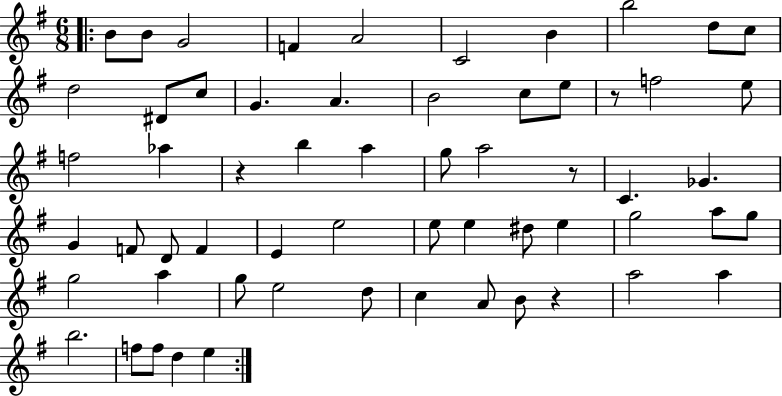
B4/e B4/e G4/h F4/q A4/h C4/h B4/q B5/h D5/e C5/e D5/h D#4/e C5/e G4/q. A4/q. B4/h C5/e E5/e R/e F5/h E5/e F5/h Ab5/q R/q B5/q A5/q G5/e A5/h R/e C4/q. Gb4/q. G4/q F4/e D4/e F4/q E4/q E5/h E5/e E5/q D#5/e E5/q G5/h A5/e G5/e G5/h A5/q G5/e E5/h D5/e C5/q A4/e B4/e R/q A5/h A5/q B5/h. F5/e F5/e D5/q E5/q